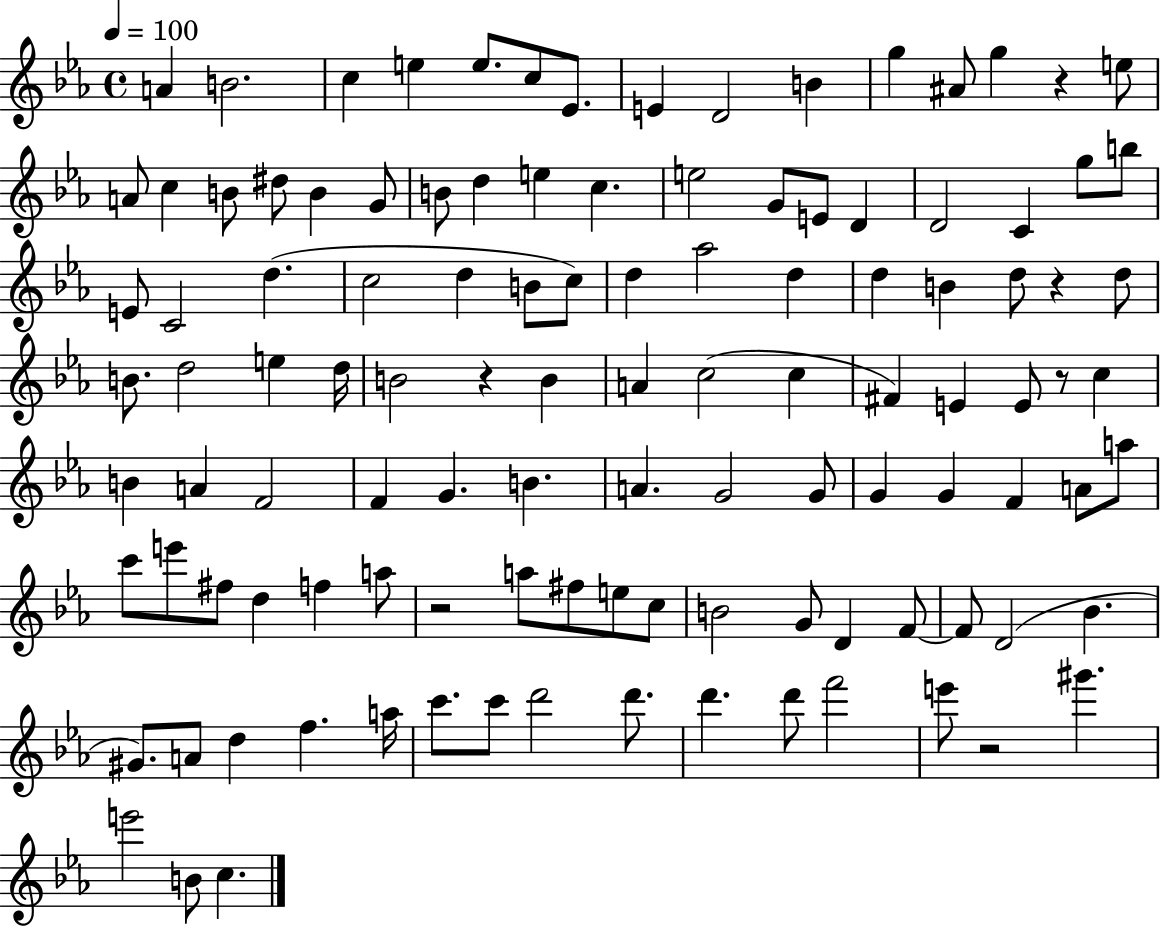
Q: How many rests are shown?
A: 6